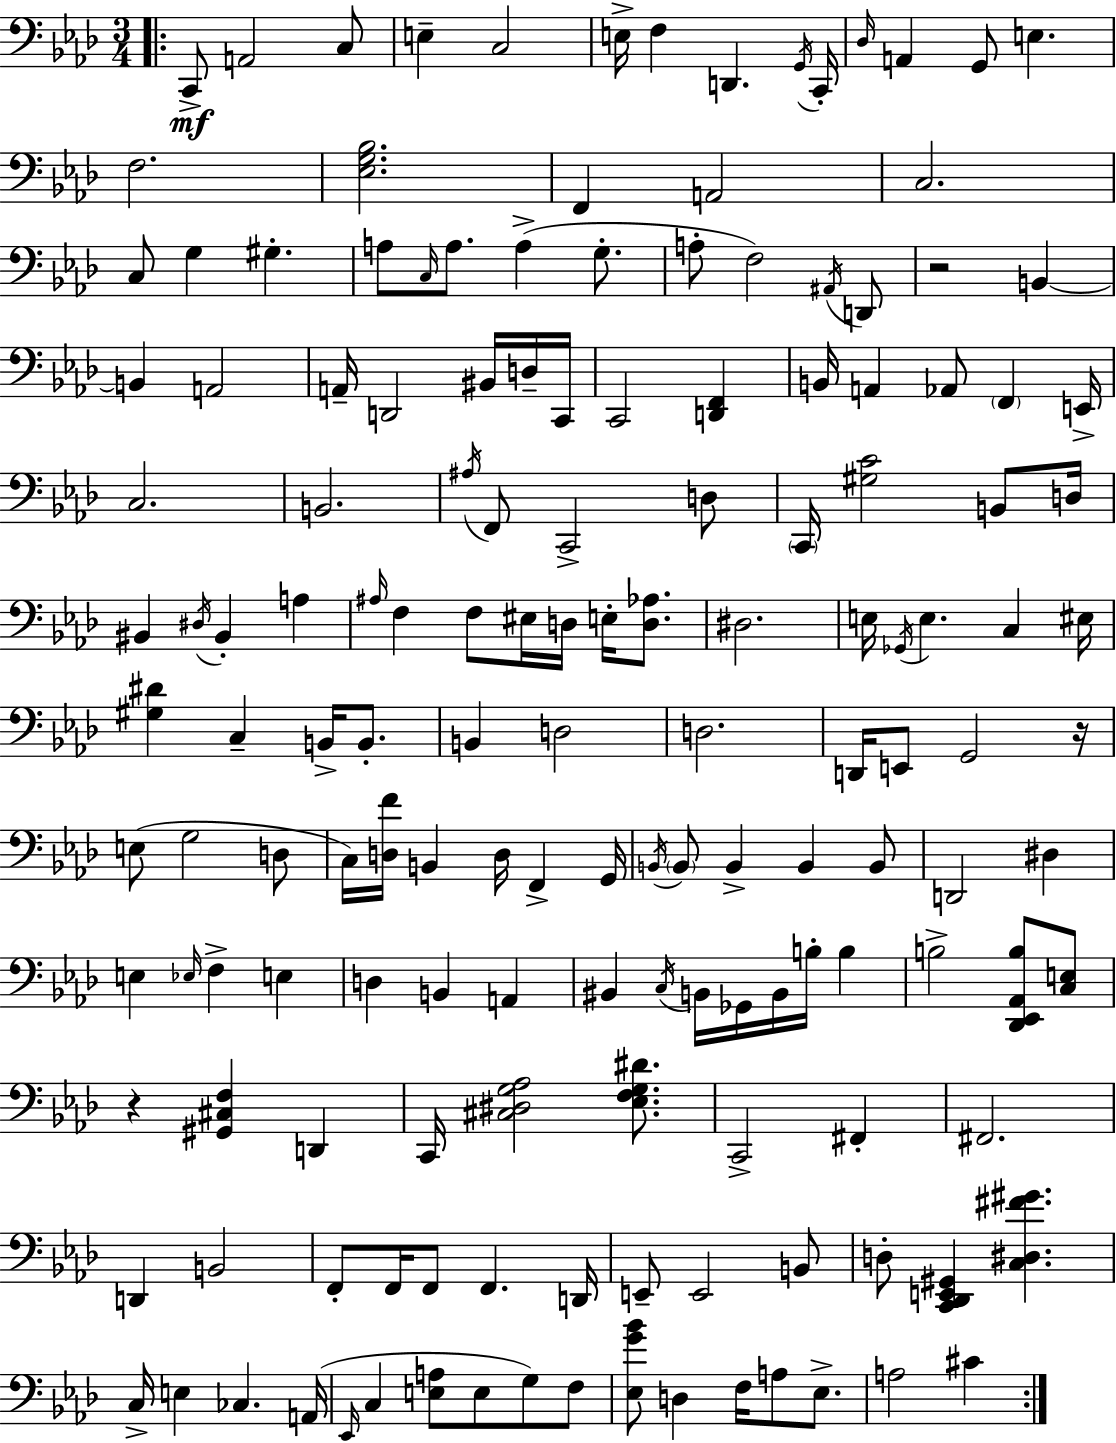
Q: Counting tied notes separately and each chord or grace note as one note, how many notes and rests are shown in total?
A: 157